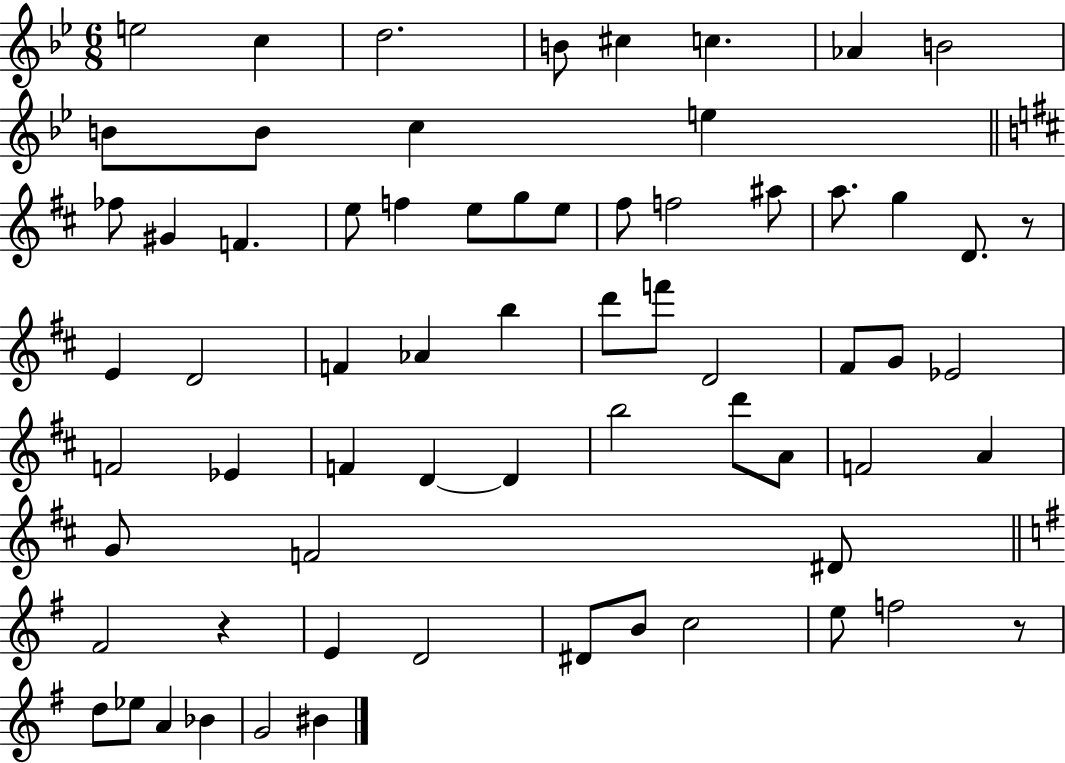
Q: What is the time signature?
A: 6/8